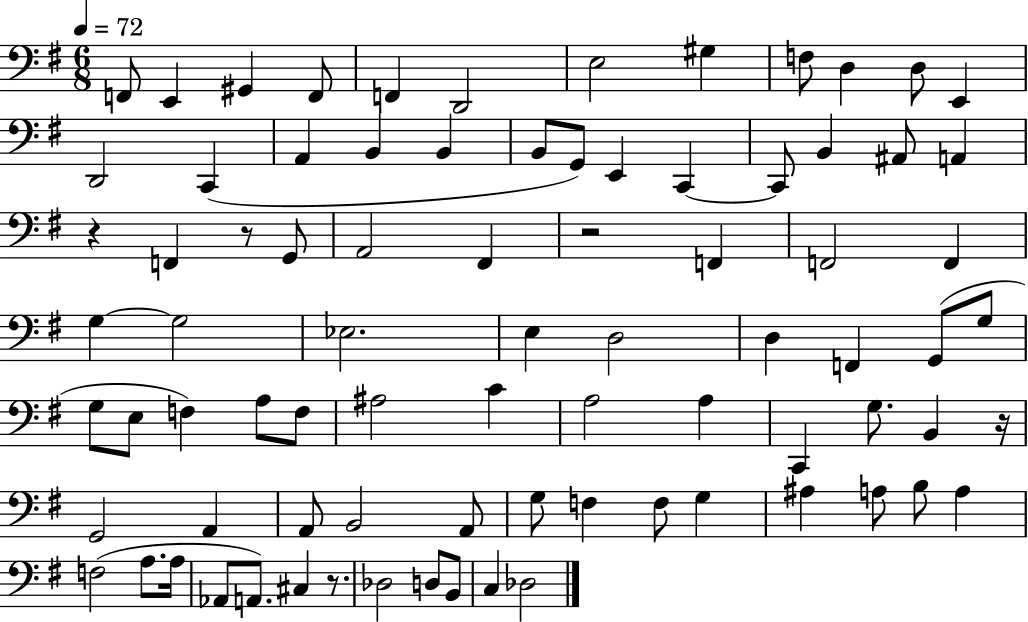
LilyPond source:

{
  \clef bass
  \numericTimeSignature
  \time 6/8
  \key g \major
  \tempo 4 = 72
  f,8 e,4 gis,4 f,8 | f,4 d,2 | e2 gis4 | f8 d4 d8 e,4 | \break d,2 c,4( | a,4 b,4 b,4 | b,8 g,8) e,4 c,4~ | c,8 b,4 ais,8 a,4 | \break r4 f,4 r8 g,8 | a,2 fis,4 | r2 f,4 | f,2 f,4 | \break g4~ g2 | ees2. | e4 d2 | d4 f,4 g,8( g8 | \break g8 e8 f4) a8 f8 | ais2 c'4 | a2 a4 | c,4 g8. b,4 r16 | \break g,2 a,4 | a,8 b,2 a,8 | g8 f4 f8 g4 | ais4 a8 b8 a4 | \break f2( a8. a16 | aes,8 a,8.) cis4 r8. | des2 d8 b,8 | c4 des2 | \break \bar "|."
}